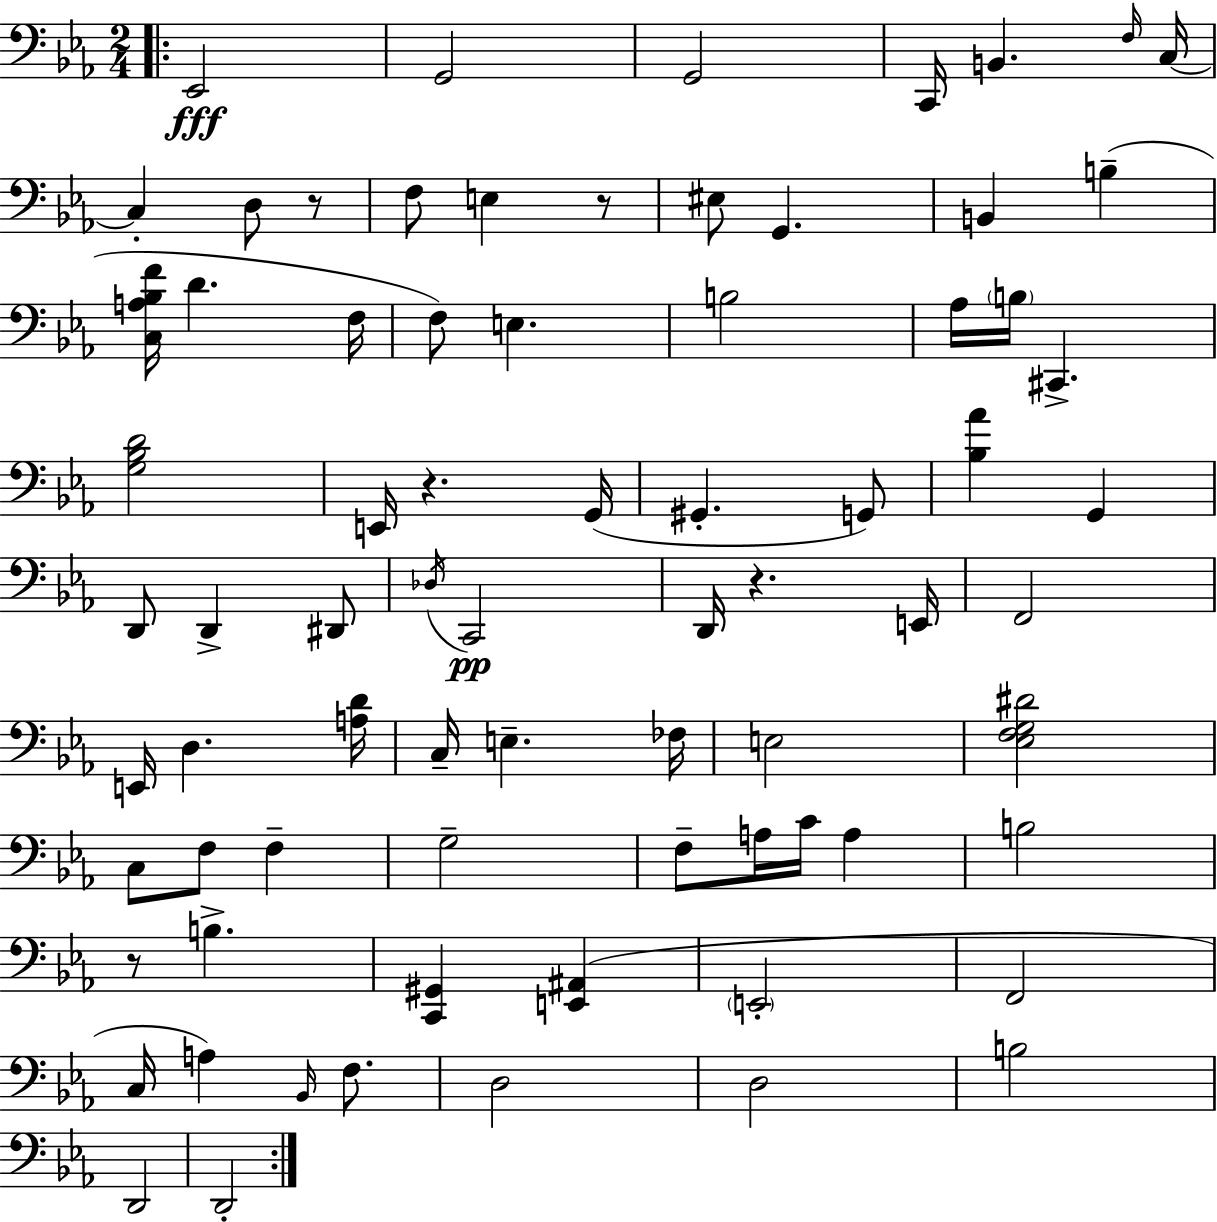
X:1
T:
M:2/4
L:1/8
K:Cm clef=bass
|: !fff!E,,4 | G,,4 | G,,4 | C,,/2 =B,,3 {F,/2} C,/2- |
.C,2 D, z | F, =E,2 z | ^E, G,,3 | =B,,2 (!tenuto!=B,2 |
[C,=A,B,F]/2 D3 F,/2 | F,) =E,3 | =B,4 | A,/2 =B,/2 !accent!^C,,3 |
[G,B,D]4 | =E,,/2 z3 (G,,/2 | .^G,,3 =G,,) | [B,A]2 G,,2 |
D,, !accent!D,,2 ^D,, | {/_D,/2} !pp!C,,4 | D,,/2 z3 =E,,/2 | F,,4 |
=E,,/2 D,3 [=A,D]/2 | !tenuto!C,/2 !tenuto!=E,3 _F,/2 | =E,4 | [E,F,G,^D]4 |
C, F, !tenuto!F,2 | !tenuto!G,4 | !tenuto!F, =A,/2 C/2 =A,2 | =B,4 |
z !accent!=B,3 | [C,,^G,,]2 ([=E,,^A,,]2 | .=E,,4 | F,,4 |
C,/2 =A,2) {B,,/2} F,3/2 | D,4 | D,4 | =B,4 |
D,,4 | .D,,4 :|